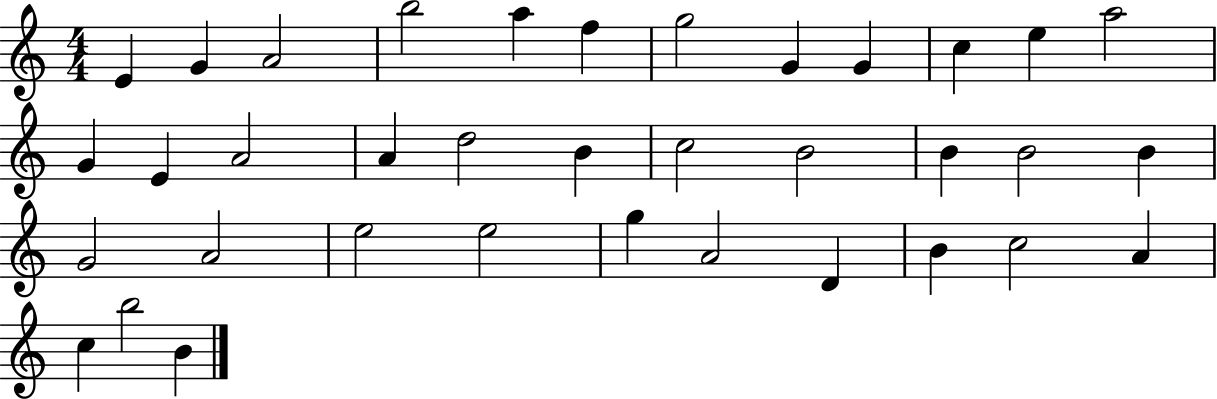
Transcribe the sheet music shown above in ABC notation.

X:1
T:
M:4/4
L:1/8
K:C
E2 G2 A4 | b4 a2 f2 | g4 G2 G2 | c2 e2 a4 |
G2 E2 A4 | A2 d4 B2 | c4 B4 | B2 B4 B2 |
G4 A4 | e4 e4 | g2 A4 D2 | B2 c4 A2 |
c2 b4 B2 |]